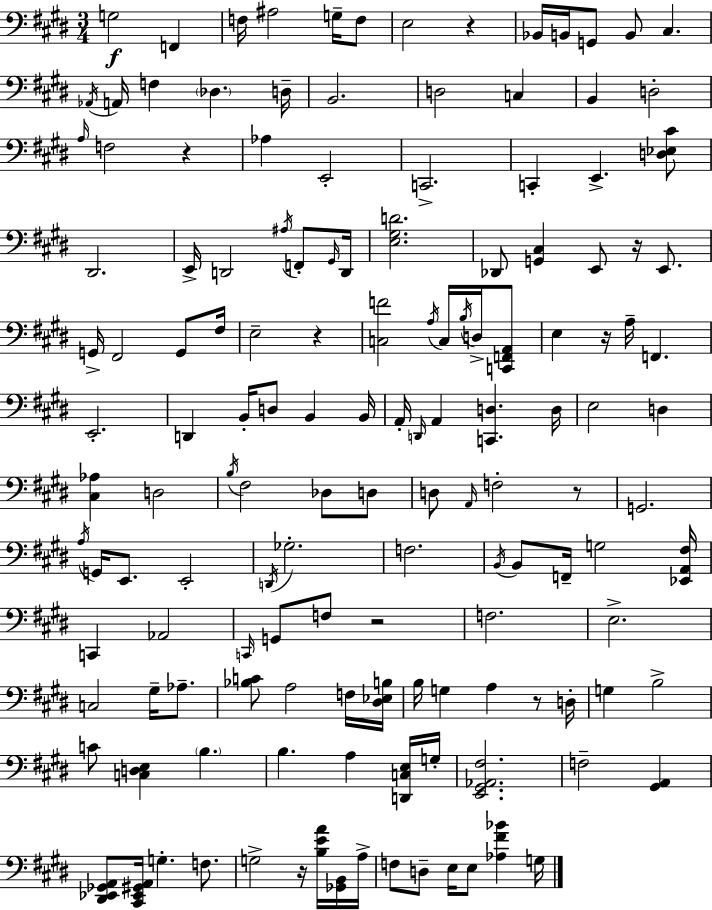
G3/h F2/q F3/s A#3/h G3/s F3/e E3/h R/q Bb2/s B2/s G2/e B2/e C#3/q. {Ab2/s} A2/s F3/q Db3/q. D3/s B2/h. D3/h C3/q B2/q D3/h {A3/s} F3/h R/q Ab3/q E2/h C2/h. C2/q E2/q. [D3,Eb3,C#4]/e D#2/h. E2/s D2/h {A#3/s} F2/e {G#2/s} D2/s [E3,G#3,D4]/h. Db2/e [G2,C#3]/q E2/e R/s E2/e. G2/s F#2/h G2/e F#3/s E3/h R/q [C3,F4]/h {A3/s} C3/s {B3/s} D3/s [C2,F2,A2]/e E3/q R/s A3/s F2/q. E2/h. D2/q B2/s D3/e B2/q B2/s A2/s {D2/s} A2/q [C2,D3]/q. D3/s E3/h D3/q [C#3,Ab3]/q D3/h {B3/s} F#3/h Db3/e D3/e D3/e {A2/s} F3/h R/e G2/h. {A3/s} G2/s E2/e. E2/h {D2/s} Gb3/h. F3/h. {B2/s} B2/e F2/s G3/h [Eb2,A2,F#3]/s C2/q Ab2/h {C2/s} G2/e F3/e R/h F3/h. E3/h. C3/h G#3/s Ab3/e. [Bb3,C4]/e A3/h F3/s [D#3,Eb3,B3]/s B3/s G3/q A3/q R/e D3/s G3/q B3/h C4/e [C3,D3,E3]/q B3/q. B3/q. A3/q [D2,C3,E3]/s G3/s [E2,G#2,Ab2,F#3]/h. F3/h [G#2,A2]/q [D#2,Eb2,Gb2,A2]/e [C#2,Eb2,G#2,A2]/s G3/q. F3/e. G3/h R/s [B3,E4,A4]/s [Gb2,B2]/s A3/s F3/e D3/e E3/s E3/e [Ab3,F#4,Bb4]/q G3/s